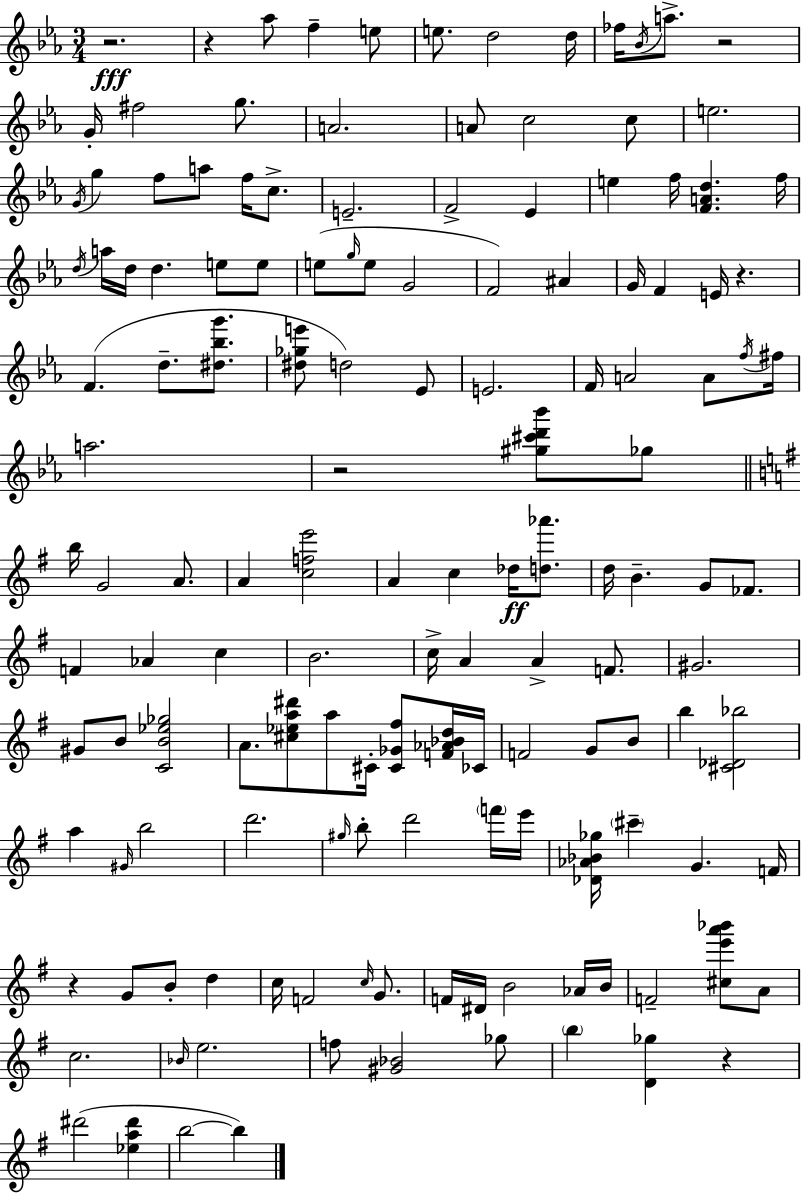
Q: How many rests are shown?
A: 7